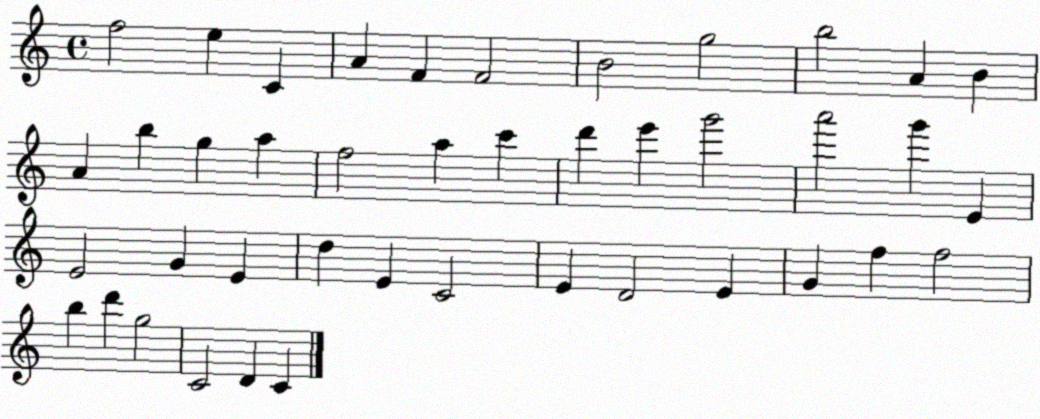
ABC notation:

X:1
T:
M:C
L:1/8
K:C
f4 e2 C2 | A2 F2 F4 | B4 g4 | b4 A2 B2 |
A2 b2 g2 a2 | f4 a2 c'2 | d'2 e'2 g'4 | a'4 g'2 E2 |
E4 G2 E2 | d2 E2 C4 | E2 D4 E2 | G2 f2 f4 |
b2 d'2 g4 | C4 D2 C2 |]